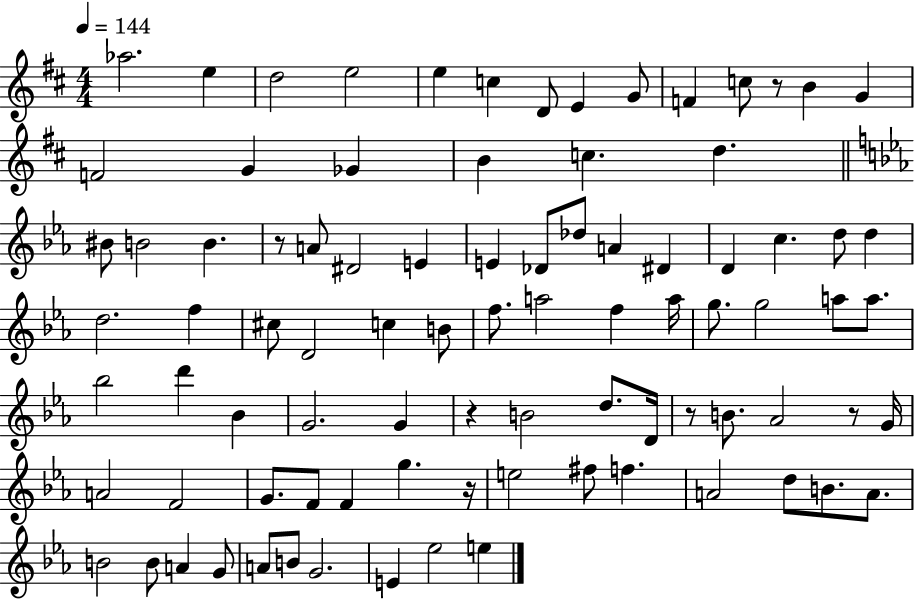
Ab5/h. E5/q D5/h E5/h E5/q C5/q D4/e E4/q G4/e F4/q C5/e R/e B4/q G4/q F4/h G4/q Gb4/q B4/q C5/q. D5/q. B#4/e B4/h B4/q. R/e A4/e D#4/h E4/q E4/q Db4/e Db5/e A4/q D#4/q D4/q C5/q. D5/e D5/q D5/h. F5/q C#5/e D4/h C5/q B4/e F5/e. A5/h F5/q A5/s G5/e. G5/h A5/e A5/e. Bb5/h D6/q Bb4/q G4/h. G4/q R/q B4/h D5/e. D4/s R/e B4/e. Ab4/h R/e G4/s A4/h F4/h G4/e. F4/e F4/q G5/q. R/s E5/h F#5/e F5/q. A4/h D5/e B4/e. A4/e. B4/h B4/e A4/q G4/e A4/e B4/e G4/h. E4/q Eb5/h E5/q